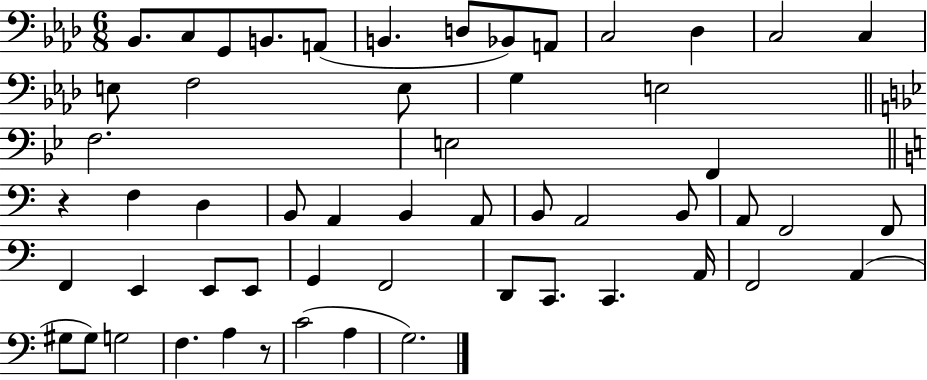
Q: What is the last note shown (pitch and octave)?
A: G3